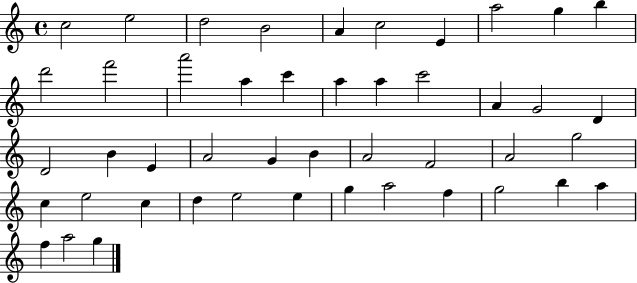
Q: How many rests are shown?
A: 0